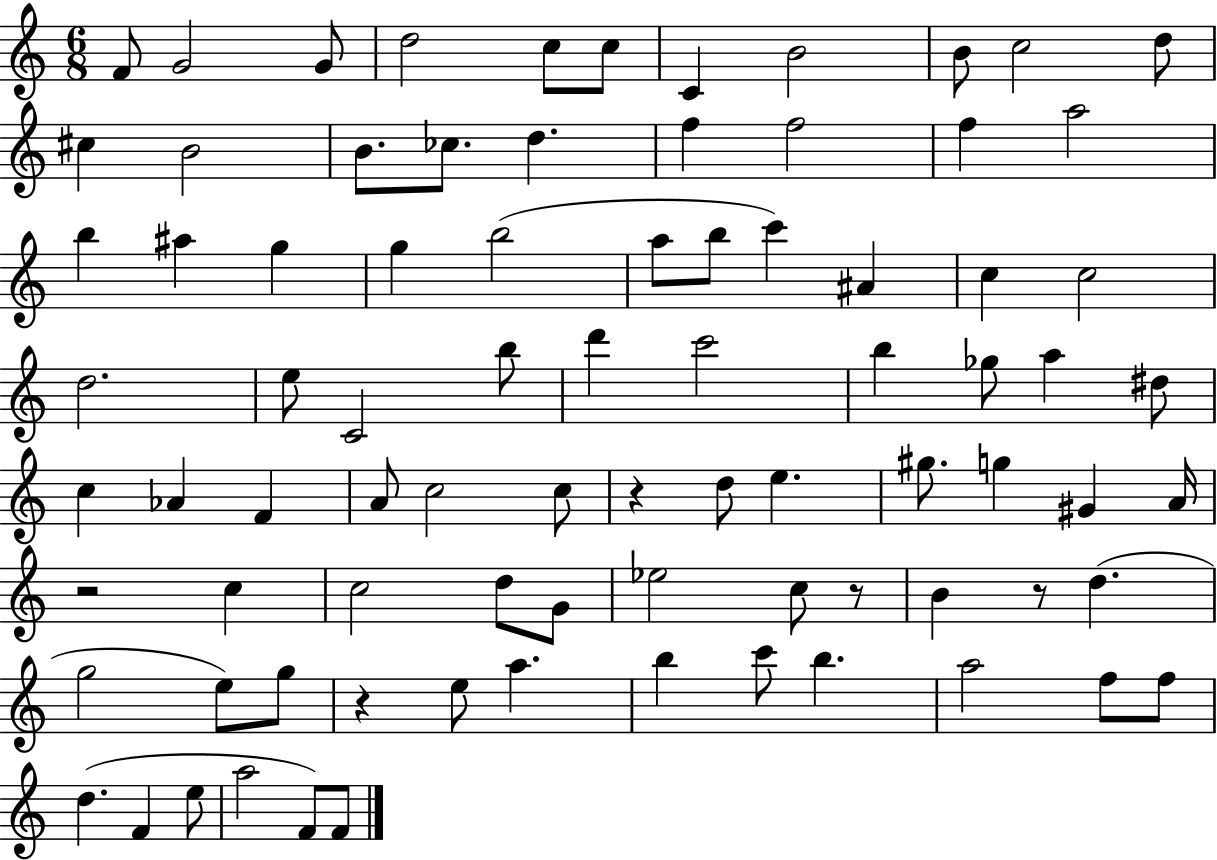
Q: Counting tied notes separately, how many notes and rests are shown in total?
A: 83